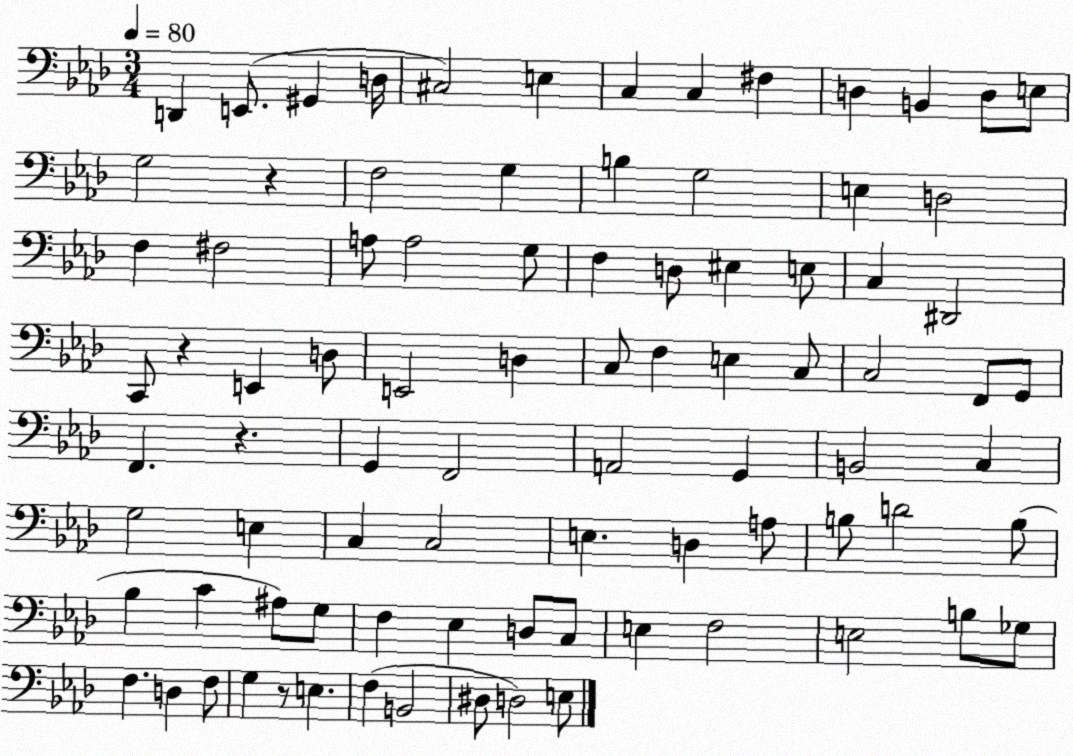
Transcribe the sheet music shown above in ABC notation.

X:1
T:
M:3/4
L:1/8
Q:1/4=80
K:Ab clef=bass
=D,,2 (=E,,3/2 ^G,,2 =D,/2 | ^C,4) =E,2 | C,2 C,2 ^F,2 | =D,2 =B,,2 =D, =E, |
G,4 z2 | F,4 G,2 | =B,2 G,4 | =E,2 =D,4 |
F,2 ^F,4 | =A, =A,4 G, | F,2 =D, ^E,2 =E, | C,2 ^D,,4 |
C,, z2 =E,,2 =D, | =E,,4 =D,2 | C, F,2 =E,2 C, | C,4 F,, G,, |
F,,3 z3 | G,,2 F,,4 | =A,,4 G,,2 | =B,,4 C,2 |
G,4 =E,2 | C,2 C,4 | =E,3 =D,2 =A, | =B, =D4 (=B, |
B,2 C2 ^A,) G, | F,2 E,2 =D, C, | =E,2 F,4 | =E,4 =B, _G, |
F,3 =D,2 F, | G,2 z =E,3 | (F,2 =B,,4 | ^D, =D,4) =E, |]